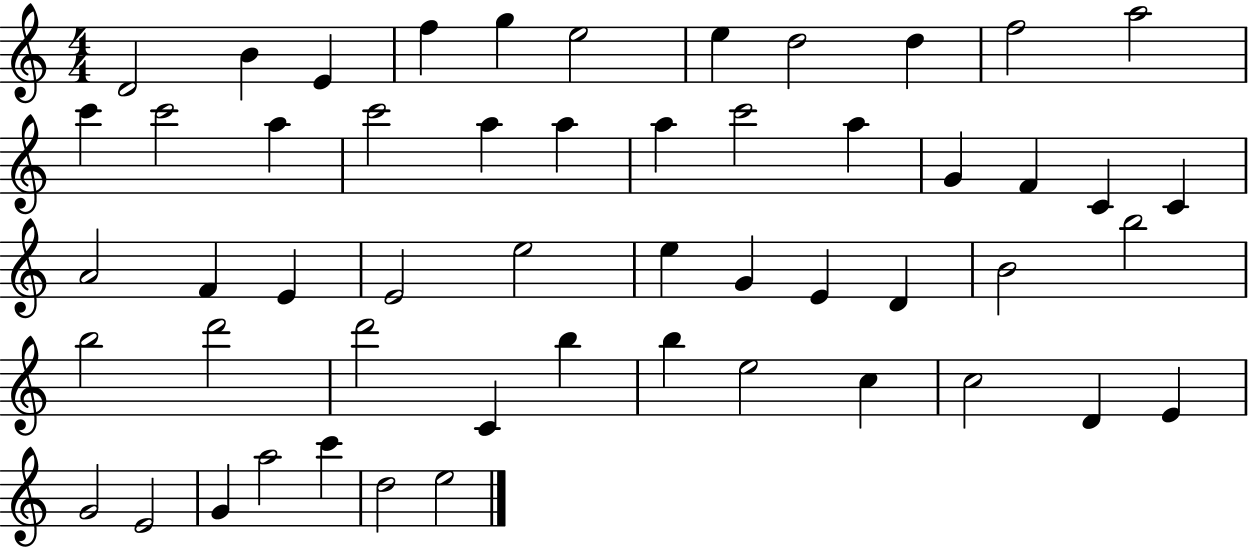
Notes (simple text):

D4/h B4/q E4/q F5/q G5/q E5/h E5/q D5/h D5/q F5/h A5/h C6/q C6/h A5/q C6/h A5/q A5/q A5/q C6/h A5/q G4/q F4/q C4/q C4/q A4/h F4/q E4/q E4/h E5/h E5/q G4/q E4/q D4/q B4/h B5/h B5/h D6/h D6/h C4/q B5/q B5/q E5/h C5/q C5/h D4/q E4/q G4/h E4/h G4/q A5/h C6/q D5/h E5/h